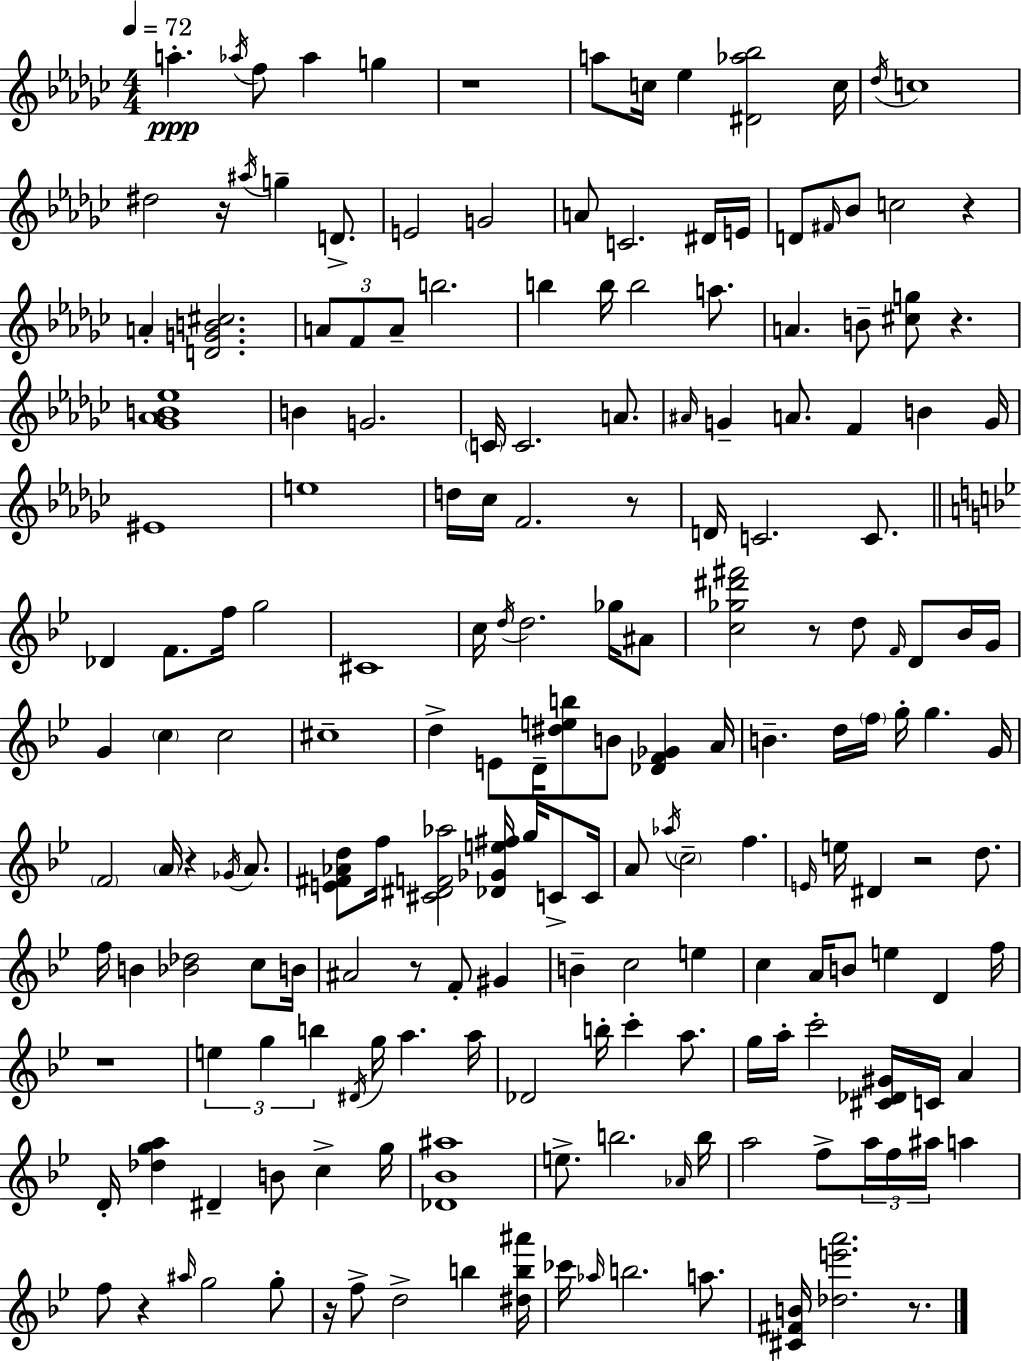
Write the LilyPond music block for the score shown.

{
  \clef treble
  \numericTimeSignature
  \time 4/4
  \key ees \minor
  \tempo 4 = 72
  a''4.-.\ppp \acciaccatura { aes''16 } f''8 aes''4 g''4 | r1 | a''8 c''16 ees''4 <dis' aes'' bes''>2 c''16 | \acciaccatura { des''16 } c''1 | \break dis''2 r16 \acciaccatura { ais''16 } g''4-- d'8.-> | e'2 g'2 | a'8 c'2. dis'16 e'16 | d'8 \grace { fis'16 } bes'8 c''2 r4 | \break a'4-. <d' g' b' cis''>2. | \tuplet 3/2 { a'8 f'8 a'8-- } b''2. | b''4 b''16 b''2 a''8. | a'4. b'8-- <cis'' g''>8 r4. | \break <ges' aes' b' ees''>1 | b'4 g'2. | \parenthesize c'16 c'2. a'8. | \grace { ais'16 } g'4-- a'8. f'4 b'4 g'16 | \break eis'1 | e''1 | d''16 ces''16 f'2. r8 | d'16 c'2. c'8. | \break \bar "||" \break \key bes \major des'4 f'8. f''16 g''2 | cis'1 | c''16 \acciaccatura { d''16 } d''2. ges''16 ais'8 | <c'' ges'' dis''' fis'''>2 r8 d''8 \grace { f'16 } d'8 bes'16 g'16 | \break g'4 \parenthesize c''4 c''2 | cis''1-- | d''4-> e'8 d'16-- <dis'' e'' b''>8 b'8 <des' f' ges'>4 a'16 | b'4.-- d''16 \parenthesize f''16 g''16-. g''4. g'16 | \break \parenthesize f'2 \parenthesize a'16 r4 \acciaccatura { ges'16 } a'8. | <e' fis' aes' d''>8 f''16 <cis' dis' f' aes''>2 <des' ges' e'' fis''>16 g''16 c'8-> c'16 | a'8 \acciaccatura { aes''16 } \parenthesize c''2-- f''4. | \grace { e'16 } e''16 dis'4 r2 d''8. | \break f''16 b'4 <bes' des''>2 c''8 b'16 | ais'2 r8 f'8-. gis'4 | b'4-- c''2 e''4 | c''4 a'16 b'8 e''4 d'4 f''16 | \break r1 | \tuplet 3/2 { e''4 g''4 b''4 } \acciaccatura { dis'16 } g''16 a''4. a''16 | des'2 b''16-. c'''4-. a''8. | g''16 a''16-. c'''2-. <cis' des' gis'>16 c'16 a'4 | \break d'16-. <des'' g'' a''>4 dis'4-- b'8 c''4-> g''16 | <des' bes' ais''>1 | e''8.-> b''2. \grace { aes'16 } b''16 | a''2 f''8-> \tuplet 3/2 { a''16 f''16 ais''16 } a''4 | \break f''8 r4 \grace { ais''16 } g''2 g''8-. | r16 f''8-> d''2-> b''4 <dis'' b'' ais'''>16 | ces'''16 \grace { aes''16 } b''2. a''8. | <cis' fis' b'>16 <des'' e''' a'''>2. r8. | \break \bar "|."
}